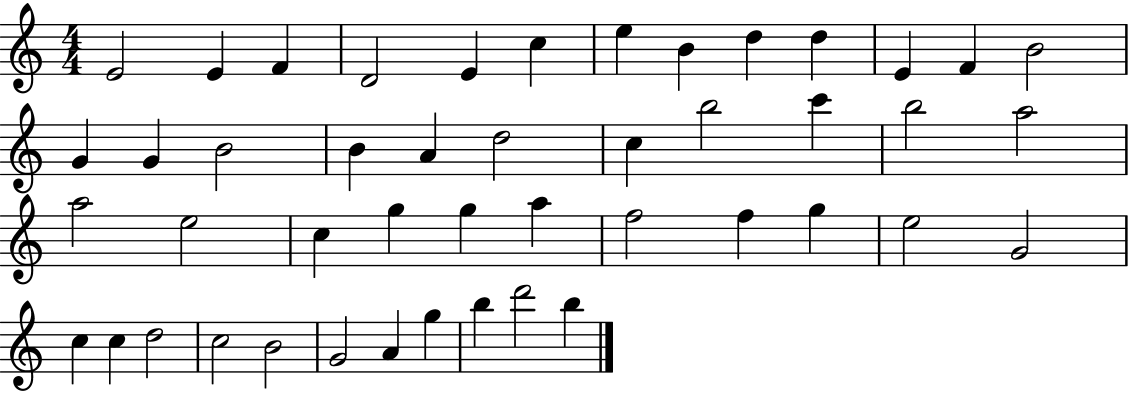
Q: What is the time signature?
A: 4/4